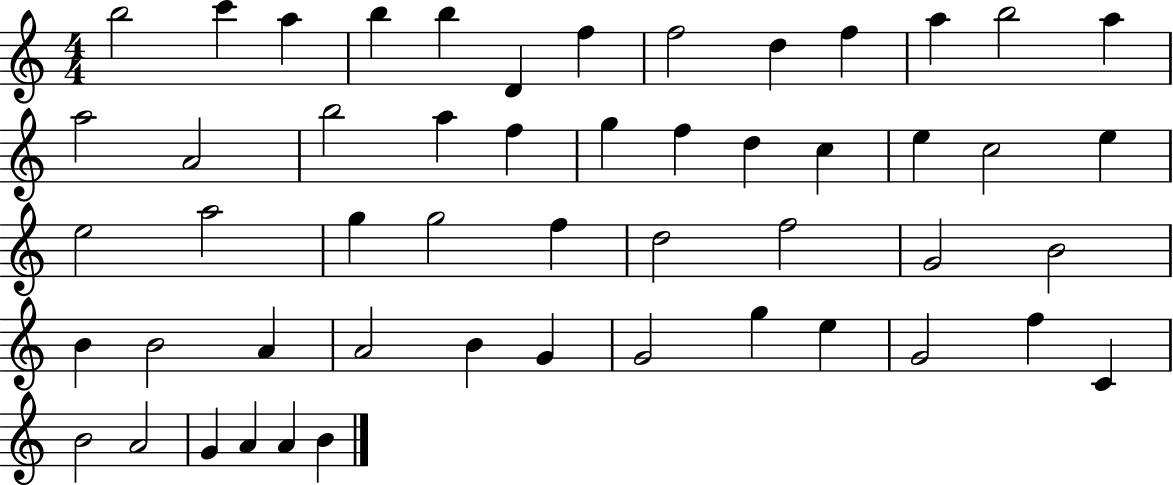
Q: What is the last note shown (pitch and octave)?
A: B4